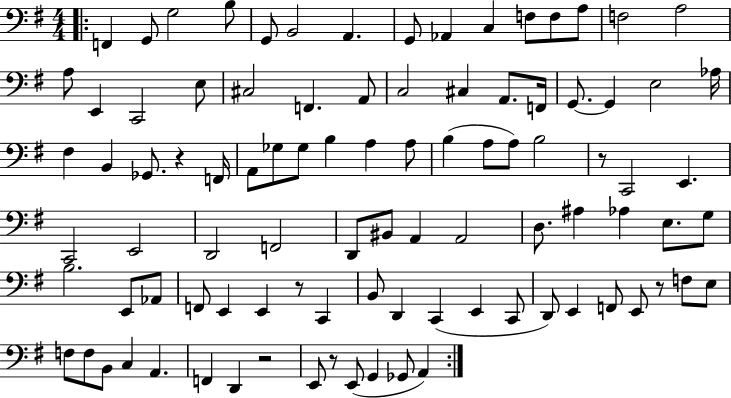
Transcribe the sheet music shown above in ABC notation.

X:1
T:
M:4/4
L:1/8
K:G clef=bass
|: =F,,2 G,, G,4 B, | G,, B,,4 A,,3 | G,, _A,,2 C,2 =F, =F, =A, | =F,4 A,4 |
A, E,,2 C,,4 E, | ^C,4 =F,,3 A,, | C,4 ^C,2 A,,3/2 =F,,/2 | G,,3/2- G,,2 E,4 _A,/2 |
F,2 B,,2 _G,,3/2 z2 =F,,/2 | A,, _G, _G, B,2 A,2 A, | (B,2 A, A,) B,4 | z C,,4 E,,3 |
C,,4 E,,4 | D,,4 =F,,4 | D,, ^B,, A,,2 A,,4 | D,3/2 ^A,2 _A,2 E,3/2 G, |
B,6 E,, _A,, | =F,, E,,2 E,,2 z C,,2 | B,, D,,2 (C,,2 E,,2 C,, | D,,) E,,2 =F,, E,, z =F, E, |
=F, =F, B,, C,2 A,,3 | =F,,2 D,,2 z4 | E,, z (E,, G,,2 _G,, A,,2) :|